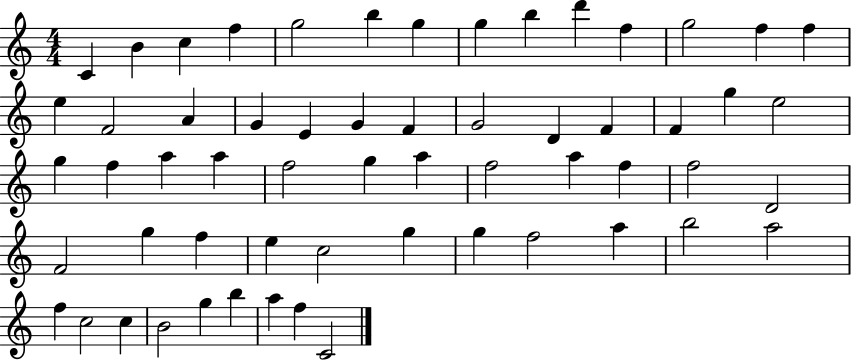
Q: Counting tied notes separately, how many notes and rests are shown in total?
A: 59